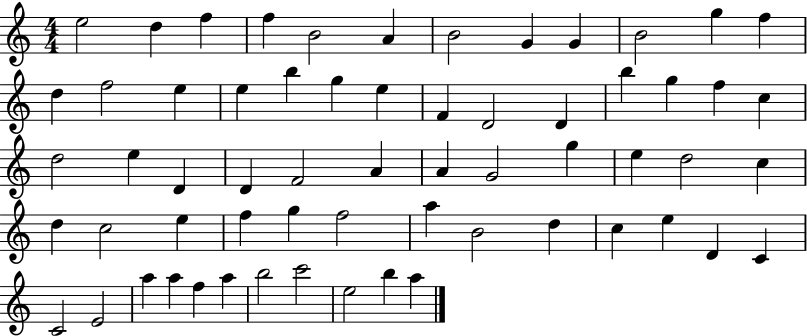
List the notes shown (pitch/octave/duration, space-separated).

E5/h D5/q F5/q F5/q B4/h A4/q B4/h G4/q G4/q B4/h G5/q F5/q D5/q F5/h E5/q E5/q B5/q G5/q E5/q F4/q D4/h D4/q B5/q G5/q F5/q C5/q D5/h E5/q D4/q D4/q F4/h A4/q A4/q G4/h G5/q E5/q D5/h C5/q D5/q C5/h E5/q F5/q G5/q F5/h A5/q B4/h D5/q C5/q E5/q D4/q C4/q C4/h E4/h A5/q A5/q F5/q A5/q B5/h C6/h E5/h B5/q A5/q